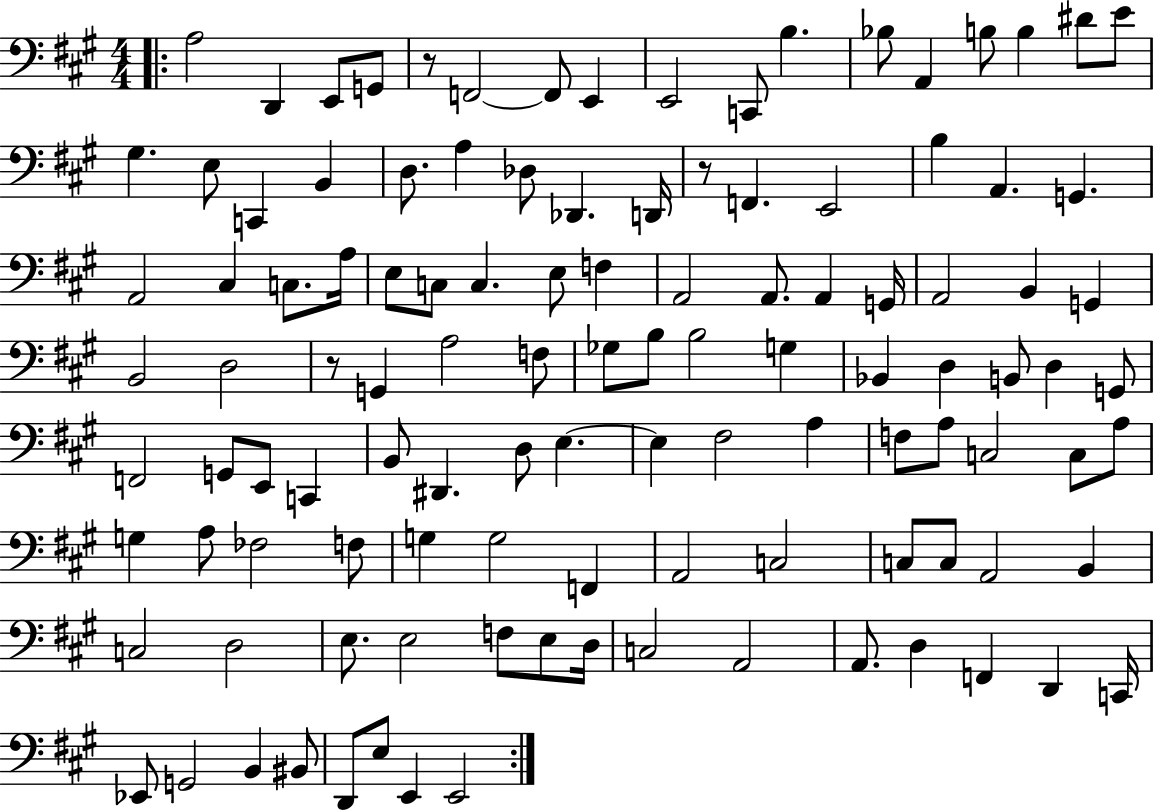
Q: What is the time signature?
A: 4/4